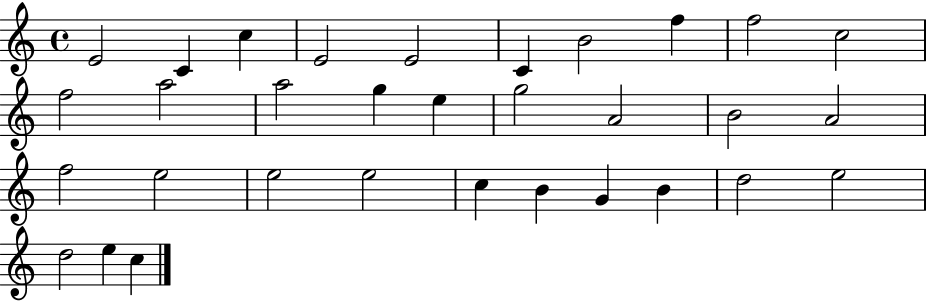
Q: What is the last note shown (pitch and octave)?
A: C5